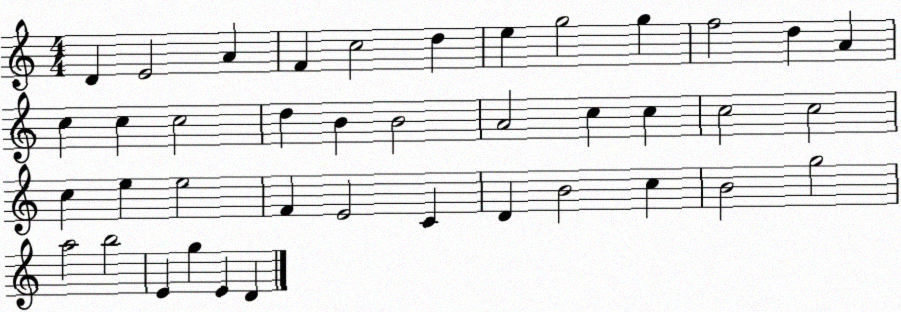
X:1
T:
M:4/4
L:1/8
K:C
D2 E4 A2 | F2 c4 d2 | e2 g4 g2 | f4 d2 A2 |
c2 c2 c4 | d2 B2 B4 | A4 c2 c2 | c4 c4 |
c2 e2 e4 | F2 E4 C2 | D2 B4 c2 | B4 g4 |
a4 b4 | E2 g2 E2 D2 |]